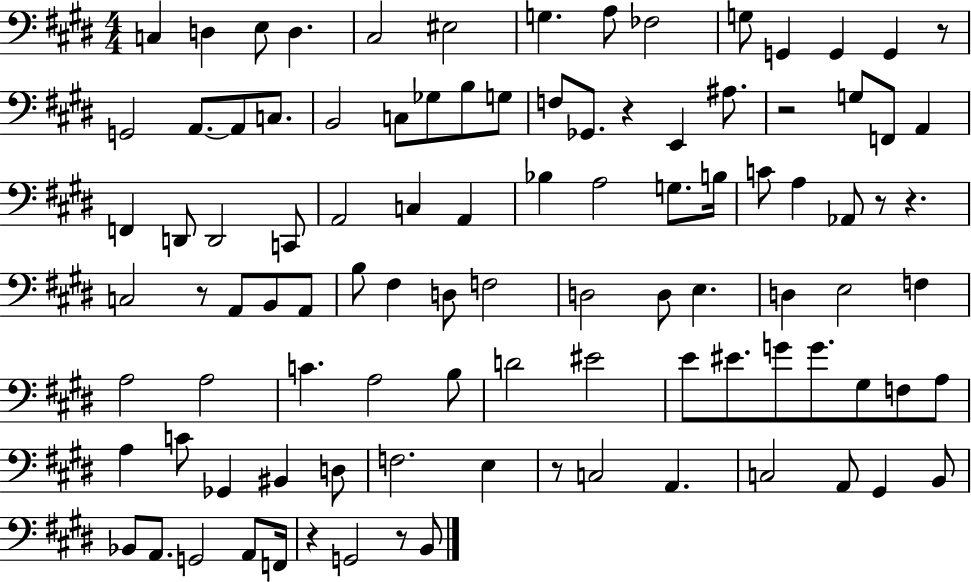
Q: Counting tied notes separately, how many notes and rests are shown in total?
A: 100